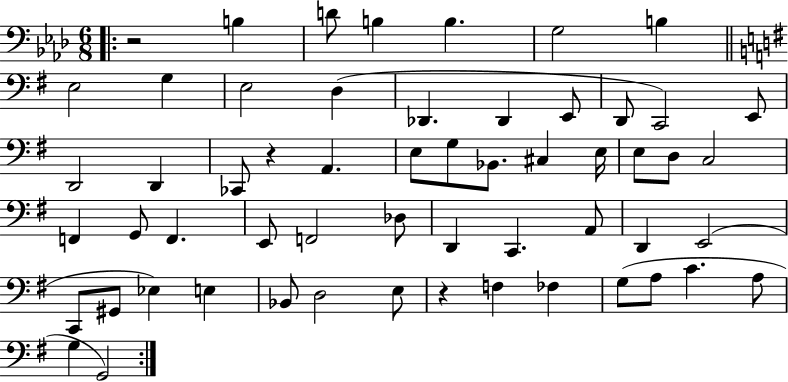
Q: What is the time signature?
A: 6/8